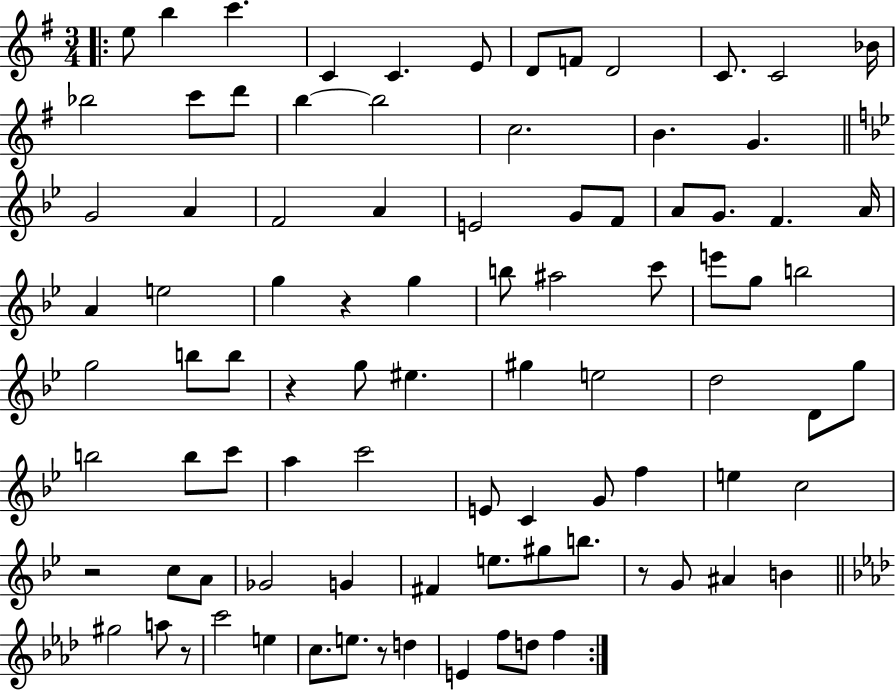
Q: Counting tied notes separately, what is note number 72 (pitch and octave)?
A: A#4